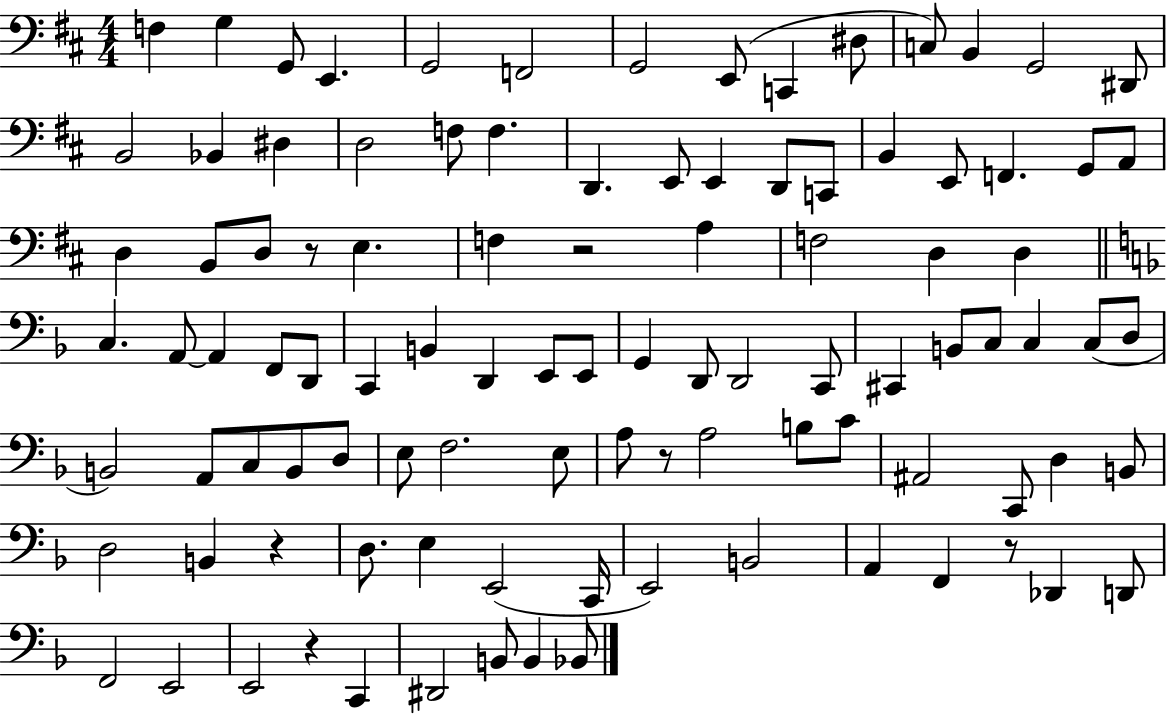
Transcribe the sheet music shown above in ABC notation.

X:1
T:
M:4/4
L:1/8
K:D clef=bass
=F,2 G,2 G,, E,,3 | G,,4 =F,,4 | G,,4 (E,, =C,,2 ^D, | =C,) B,,2 G,,4 ^D,, |
B,,4 _B,,2 ^D,2 | D,4 =F, =F,3 | D,,3 E,, E,,2 D,, =C,, | B,,2 E,, =F,,3 G,, A,, |
D,2 B,, D, z E,3 | =F,2 z4 A,2 | =F,4 D,2 D,2 ||
K:F clef=bass
C,3 A,,- A,,2 F,, D,, | C,,2 =B,,2 D,,2 E,, E,, | G,,2 D,, D,,4 C,, | ^C,,2 =B,, =C, =C,2 (=C, D, |
=B,,4) A,, C, =B,, D, | E, F,6 E, | A, z A,4 =B, C | ^A,,4 C,, D,2 =B,, |
D,4 =B,,2 z2 | D,3/2 E,2 (E,,4 C,,/2 | E,,4) =B,,4 | A,,2 F,,2 z _D,,2 =D,, |
F,,4 E,,4 | E,,4 z2 C,,2 | ^D,,4 =B,, =B,,2 _B,, |]